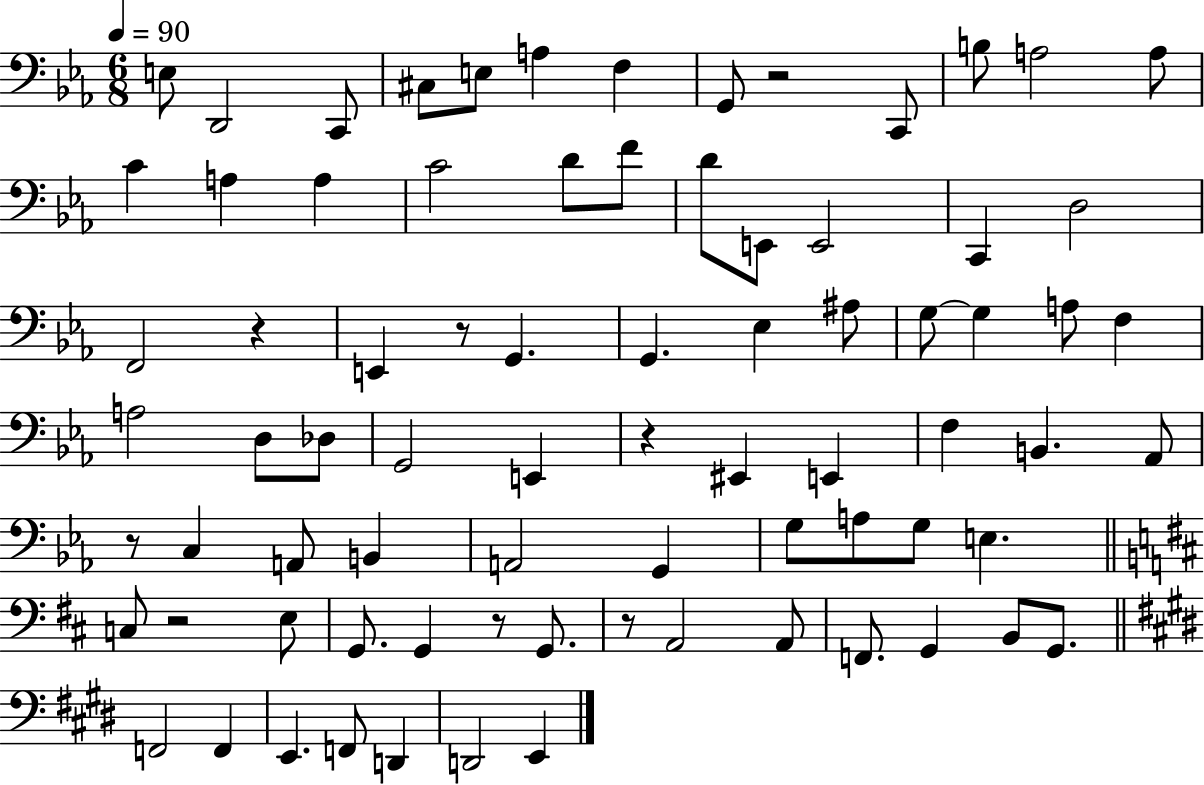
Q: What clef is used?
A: bass